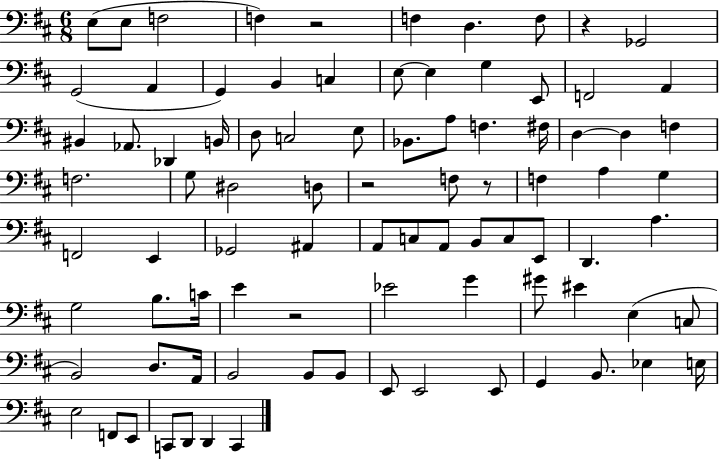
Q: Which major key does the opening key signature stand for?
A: D major